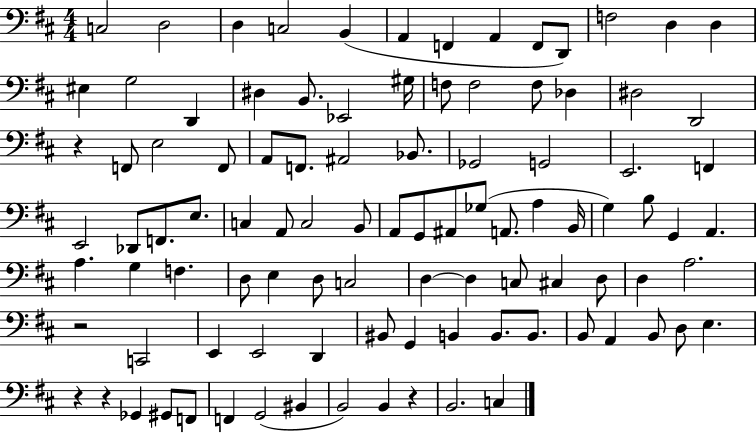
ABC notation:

X:1
T:
M:4/4
L:1/8
K:D clef=bass
=C,4 D,4 | D,2 =C,4 (B,,2 | A,,2 =F,,2 A,,2 =F,, D,,) | =F,4 D,2 D,2 |
^E,2 G,4 D,,2 | ^D,2 B,,3/2 _E,,4 ^G,/2 | =F, =F,4 =F, _D,2 | ^D,4 =D,,4 |
z2 =F,, E,4 =F,, | A,, =F,,3/2 ^A,,4 _B,,3/2 | _G,,4 =G,,4 | E,,6 =F,,2 |
E,,4 _D,, =F,,3/2 E,3/2 | =C,2 A,, =C,4 B,, | A,, G,, ^A,, (_G, =A,,3/2 =A,2 B,,/2 | G,2) B, G,,2 A,,3 |
A,3 G,2 =F,3 | D, E,2 D, =C,4 | D,2- D,2 =C, ^C,2 D, | D,2 A,6 |
z4 =C,,4 | E,,2 E,,4 D,,2 | ^B,, G,,2 =B,,2 =B,,3/2 =B,,3/2 | B,, A,,2 B,, D, E,3 |
z2 z2 _G,,2 ^G,, =F,, | =F,,2 (G,,4 ^B,,2 | B,,4) B,,2 z2 | B,,6 =C,2 |]